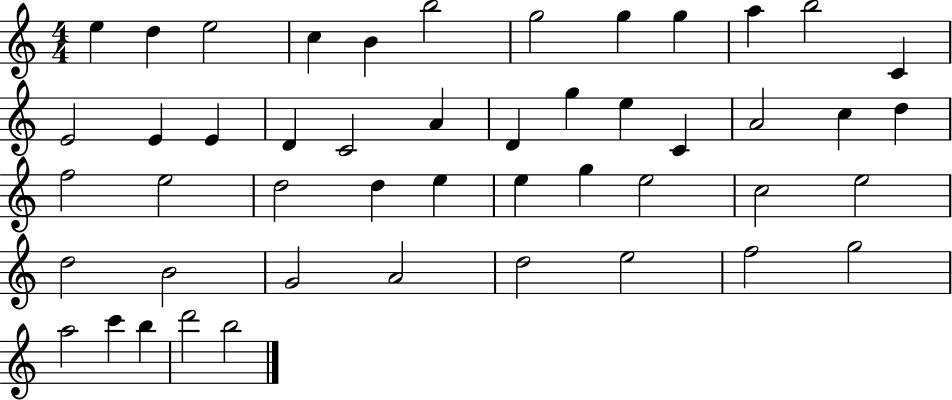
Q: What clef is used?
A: treble